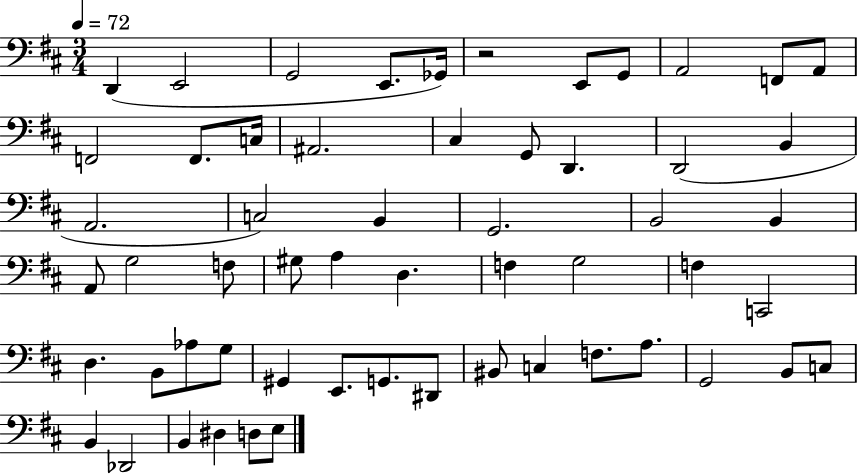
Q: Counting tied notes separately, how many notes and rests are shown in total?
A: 57